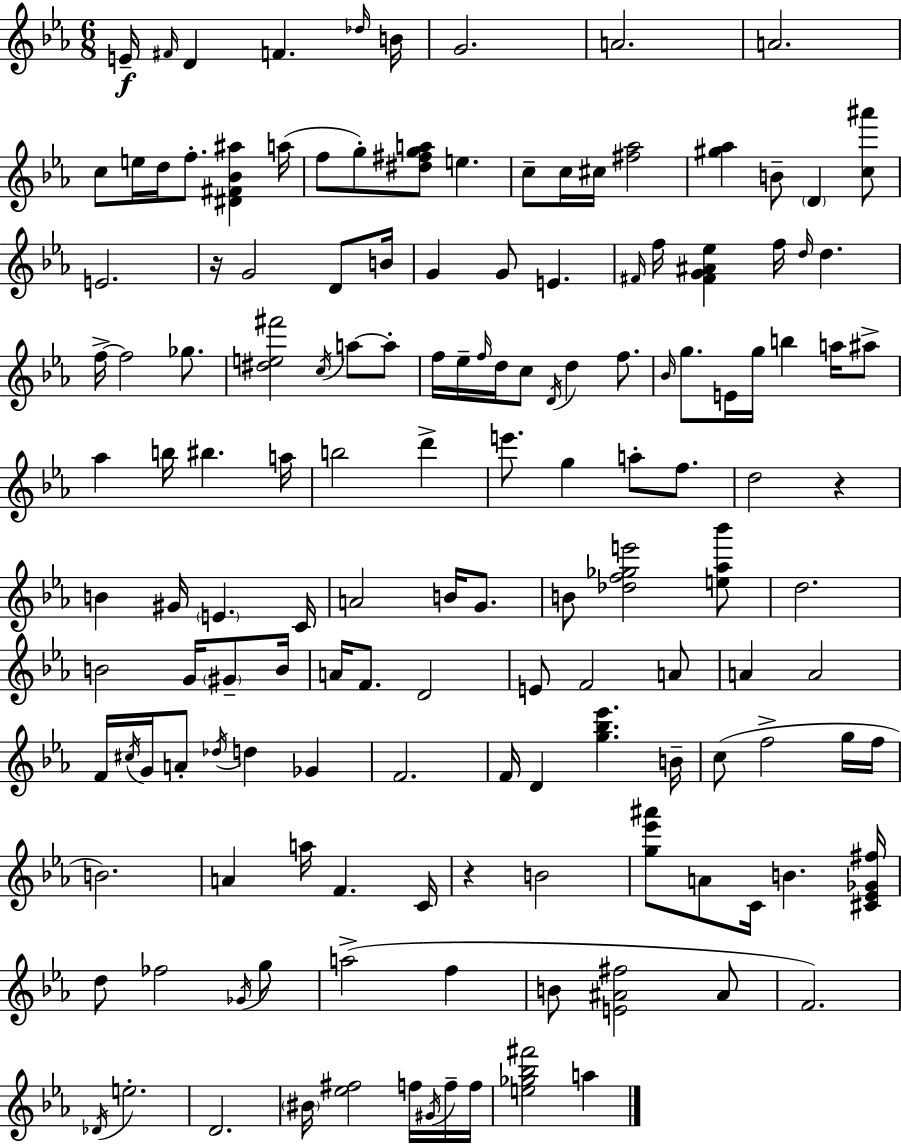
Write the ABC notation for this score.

X:1
T:
M:6/8
L:1/8
K:Cm
!f!!tenuto!=E/2 {^F/2} D2 =F3 {_d/2} =B/2 | G6 | =A6 | =A6 |
c =e/2 d/2 .f3/2 [^D^FB^a]2 (=a/2 | f .g) [^d^fg=a] =e3 | !tenuto!c c/2 ^c/2 [^fa]4 | [^ga]2 !tenuto!=B D2 [c^a'] |
=E6 | z/2 G4 D =B/2 | G2 G =E3 | {^F/2} =f/2 [^FG^Ae]2 =f/2 {d/2} d3 |
!accent!f/2- f4 _g3/2 | [^d=e^f']4 {/c/2} =a- .=a | f/2 !tenuto!e/2 {f/2} d/2 c {/D/2} d2 f3/2 | {B/2} g3/2 =E/2 g/2 =b2 =a/2 !accent!^a |
a2 =b/2 ^b3 =a/2 | =b4 !accent!d'2 | =e'3/2 g2 .=a f3/2 | d4 z2 |
=B2 ^G/2 =E3 C/2 | =A4 =B/2 G3/2 | =B [_df_g=e']4 [=ea_b'] | d6 |
=B4 G/2 !tenuto!^G =B/2 | =A/2 F3/2 D4 | =E F4 =A | =A2 =A4 |
F/2 {/^c/2} G/2 .=A {/_d/2} =d2 _G2 | F6 | F/2 D2 [gbe']3 !tenuto!=B/2 | (c !accent!f4 g/2 f/2 |
=B6) | =A2 =a/2 F3 C/2 | z2 =B4 | [ge'^a'] =A C/2 =B3 [^CE_G^f]/2 |
d _f4 {/_G/2} =g | (!accent!=a4 f2 | =B [=E^A^f]4 ^A | F6) |
{/_D/2} .=e6 | D6 | ^B/2 [e^f]4 =f/2 {/^G/2} !tenuto!=f/2 =f/2 | [=e_gb^f']4 =a2 |]